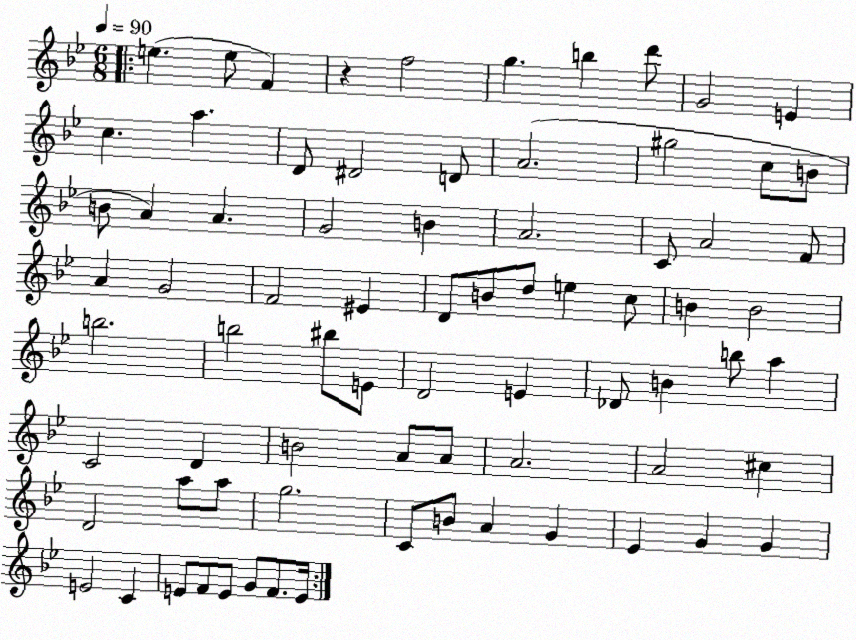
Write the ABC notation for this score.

X:1
T:
M:6/8
L:1/8
Q:1/4=90
K:Bb
|: (=e3 =e F2) | z2 f4 | g3 =b2 d' | G4 =E2 |
c3 a3 | D ^D4 =D | (A6 | ^g4 c =B |
=B A2) A3 | G4 =B2 | A6 | C A4 F |
A2 G4 | F4 ^E2 | D =B d =e2 c | =B2 =B4 |
=b6 | =b4 ^b =E | D4 =E2 | _D =B2 =b a2 |
C4 D2 | =B4 A A | A6 | A4 ^c2 |
D4 a a | g6 | C =B A2 G2 | E2 G2 G2 |
=E4 C2 | =E F =E G F3/2 =E/2 :|